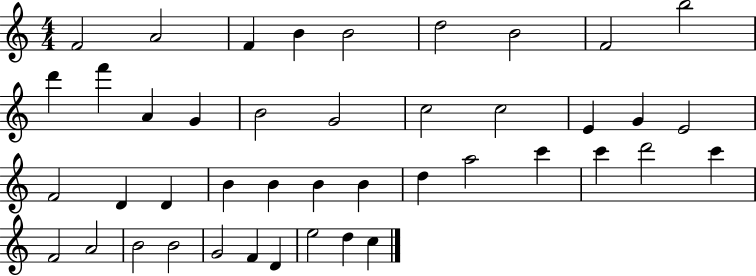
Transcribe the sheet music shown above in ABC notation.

X:1
T:
M:4/4
L:1/8
K:C
F4 A4 | F2 B2 B4 | d4 B4 | F4 b4 |
d'2 f'2 A2 G2 | B4 G4 | c4 c4 | E2 G2 E4 |
F4 D2 D2 | B2 B2 B2 B2 | d2 a4 c'2 | c'2 d'4 c'2 |
F4 A4 | B4 B4 | G4 F2 D2 | e4 d2 c2 |]